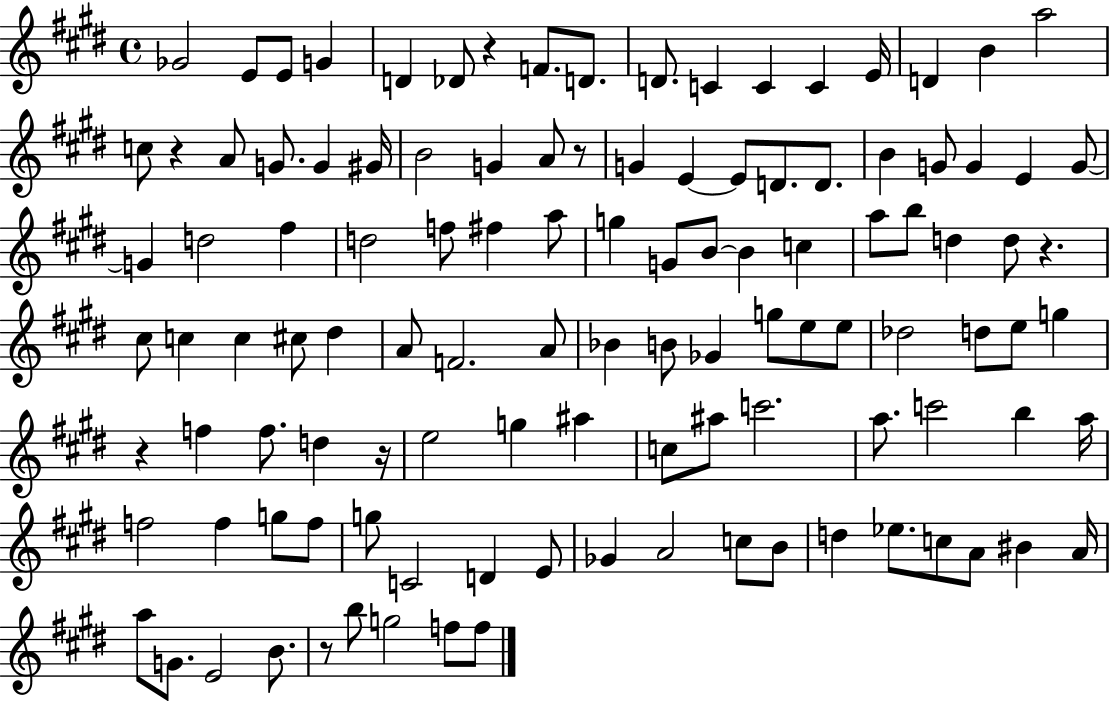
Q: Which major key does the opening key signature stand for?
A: E major